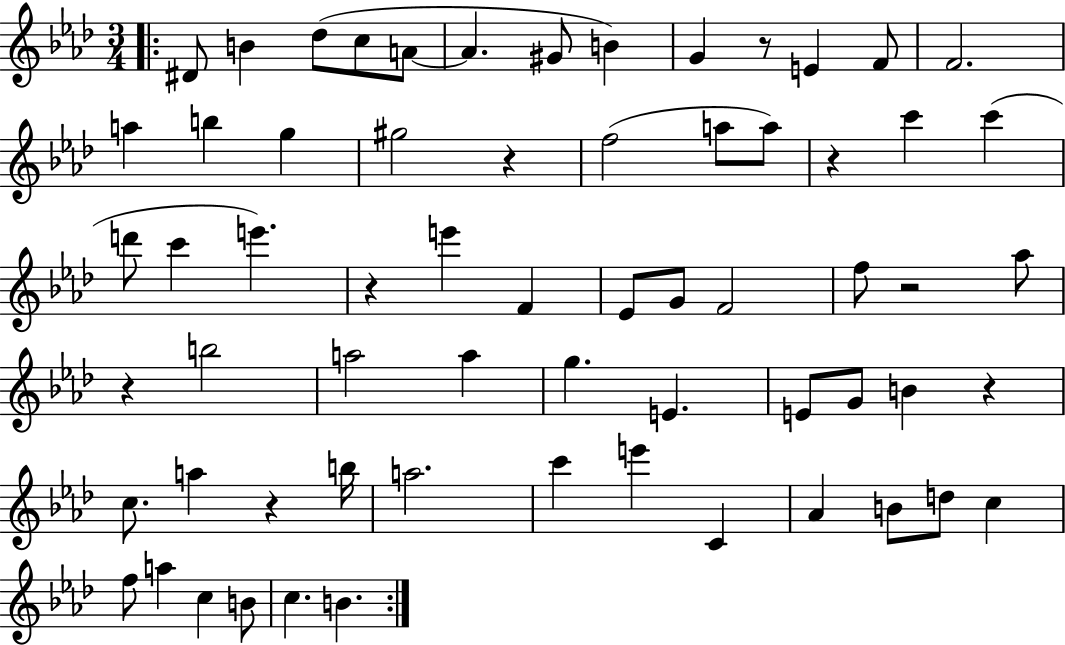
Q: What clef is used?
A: treble